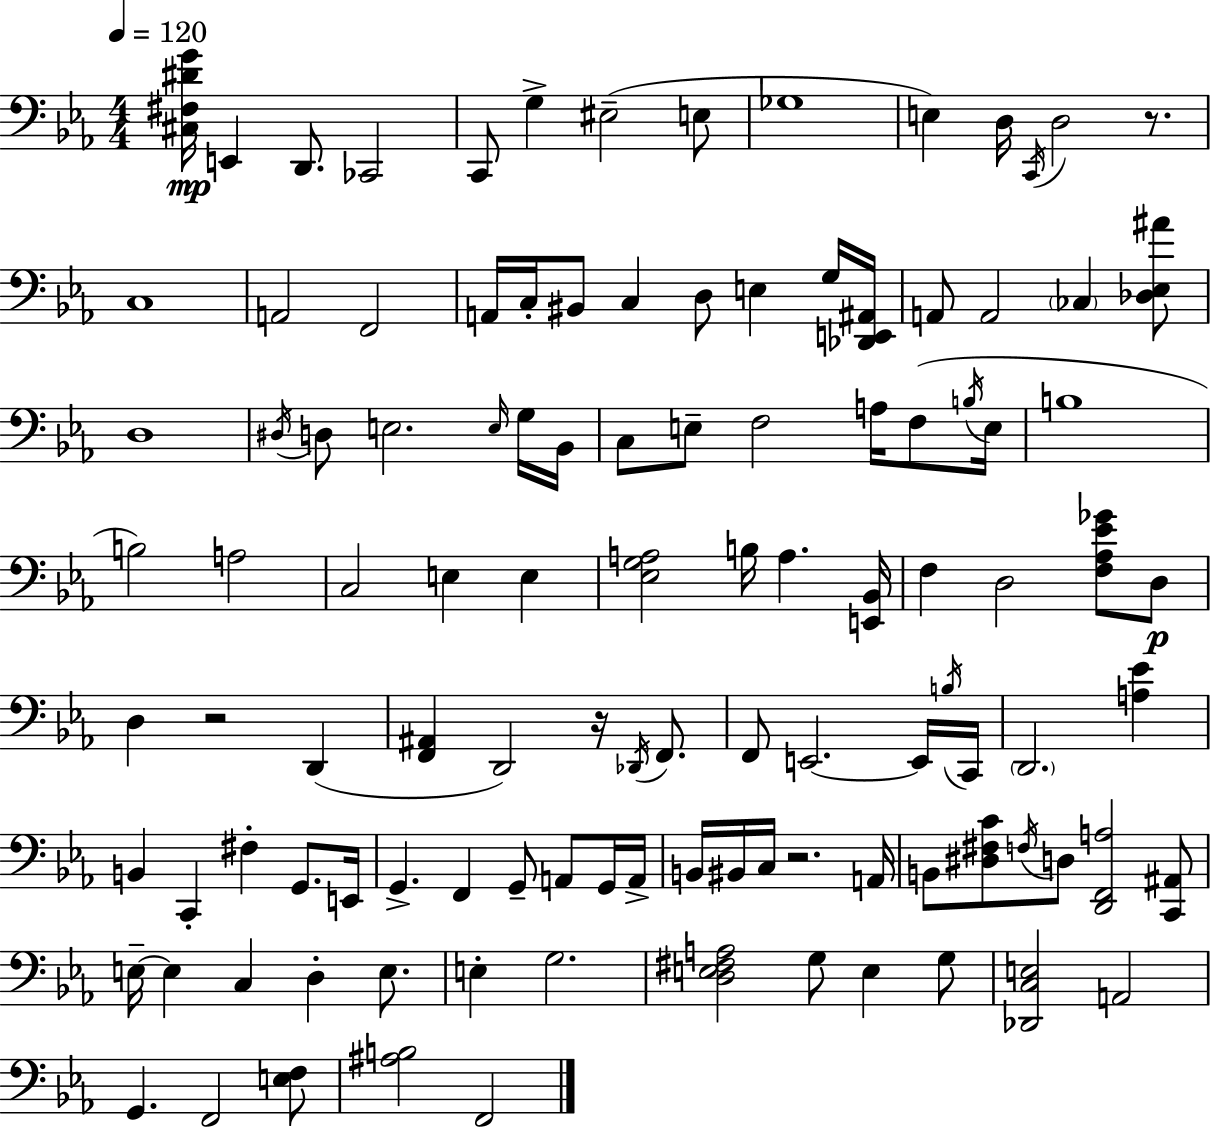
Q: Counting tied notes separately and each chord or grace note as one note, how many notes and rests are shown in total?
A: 112